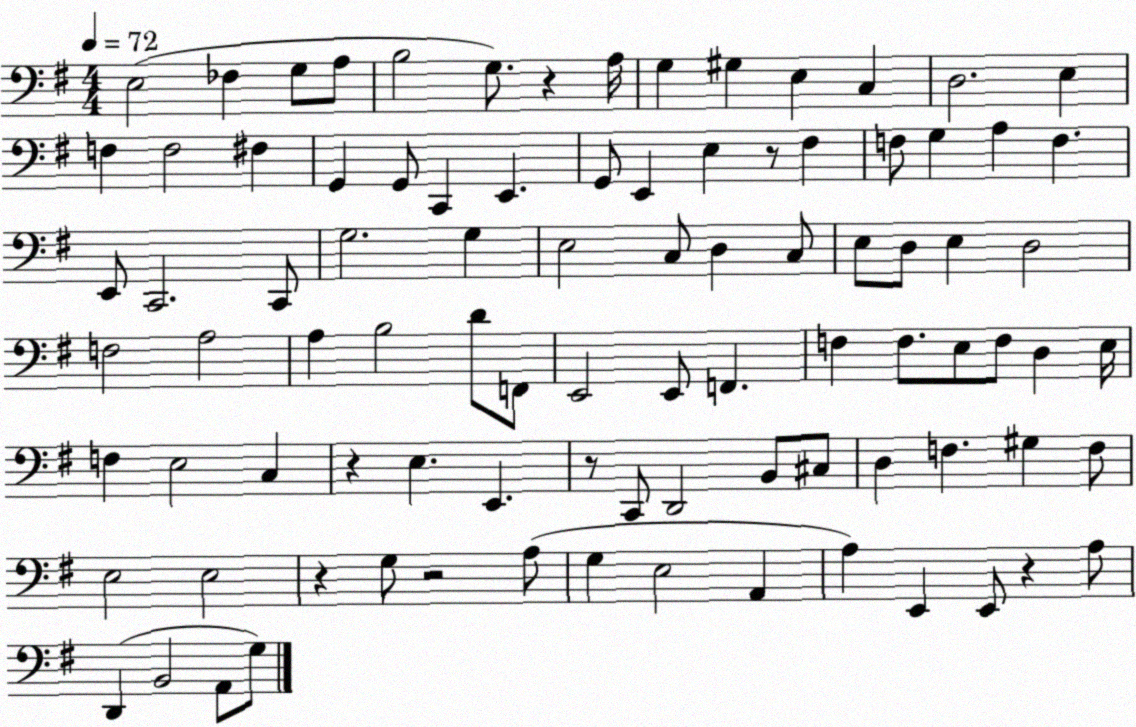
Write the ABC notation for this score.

X:1
T:
M:4/4
L:1/8
Q:1/4=72
K:G clef=bass
(E,4 _F,2 G, A, | B,4 G,3/2) z2 A,/2 | G,2 ^G,2 E,2 C,2 | D,6 E,2 |
=F,2 =F,4 ^F,2 | G,,2 G,, C,,2 E,,3 | G,, E,,2 E,2 z F,2 | =F, G,2 A,2 =F,3 |
E,, C,,6 C,, | G,6 G,2 | E,4 C, D,2 C, | E, D, E,2 D,4 |
=F,4 A,4 | A,2 B,4 D =F,, | E,,4 E,, =F,,3 | =F,2 =F,3/2 E, =F, D,2 E,/2 |
=F,2 E,4 C,2 | z2 E,3 E,,3 | z C,, D,,4 B,, ^C, | D,2 =F,3 ^G,2 =F, |
E,4 E,4 | z2 G, z4 (A, | G,2 E,4 A,,2 | A,2) E,,2 E,, z2 A, |
(D,,2 B,,4 A,, G,) |]